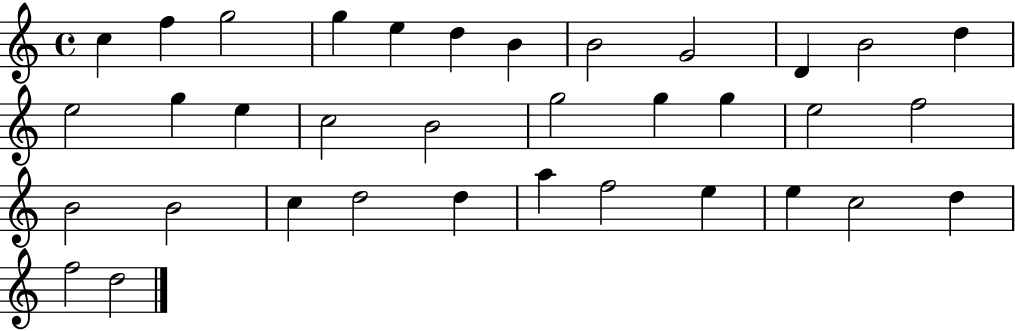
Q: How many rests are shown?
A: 0